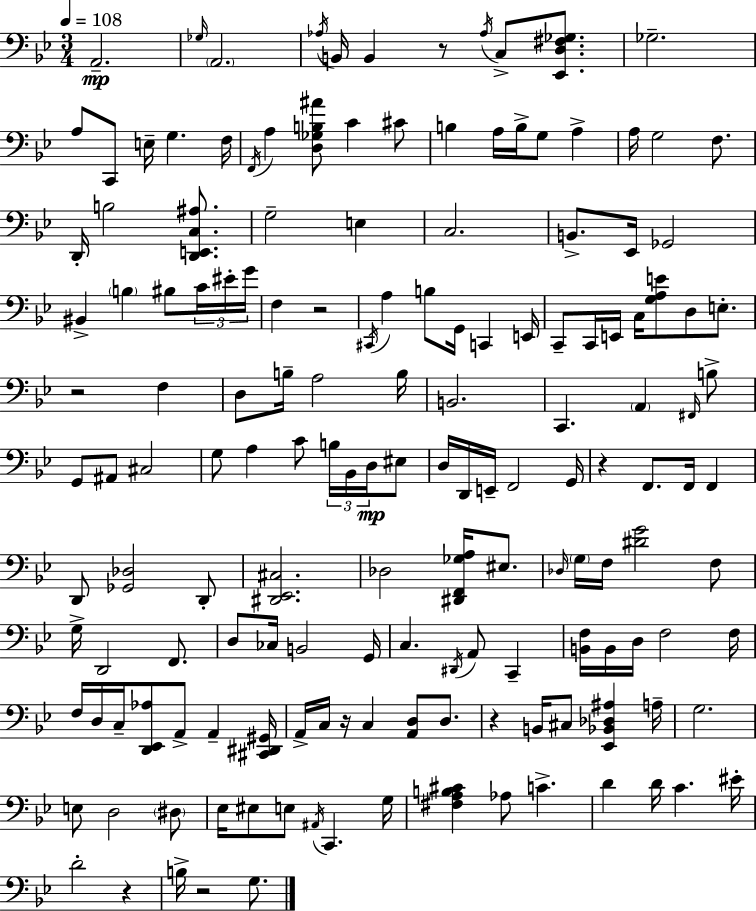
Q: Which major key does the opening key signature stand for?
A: Bb major